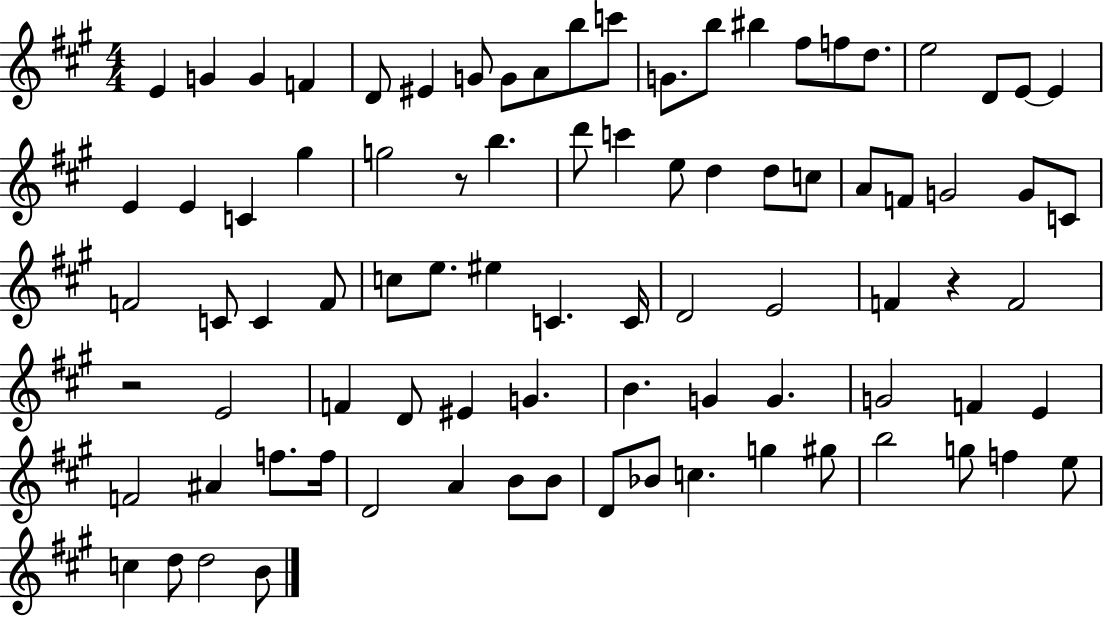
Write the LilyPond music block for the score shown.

{
  \clef treble
  \numericTimeSignature
  \time 4/4
  \key a \major
  e'4 g'4 g'4 f'4 | d'8 eis'4 g'8 g'8 a'8 b''8 c'''8 | g'8. b''8 bis''4 fis''8 f''8 d''8. | e''2 d'8 e'8~ e'4 | \break e'4 e'4 c'4 gis''4 | g''2 r8 b''4. | d'''8 c'''4 e''8 d''4 d''8 c''8 | a'8 f'8 g'2 g'8 c'8 | \break f'2 c'8 c'4 f'8 | c''8 e''8. eis''4 c'4. c'16 | d'2 e'2 | f'4 r4 f'2 | \break r2 e'2 | f'4 d'8 eis'4 g'4. | b'4. g'4 g'4. | g'2 f'4 e'4 | \break f'2 ais'4 f''8. f''16 | d'2 a'4 b'8 b'8 | d'8 bes'8 c''4. g''4 gis''8 | b''2 g''8 f''4 e''8 | \break c''4 d''8 d''2 b'8 | \bar "|."
}